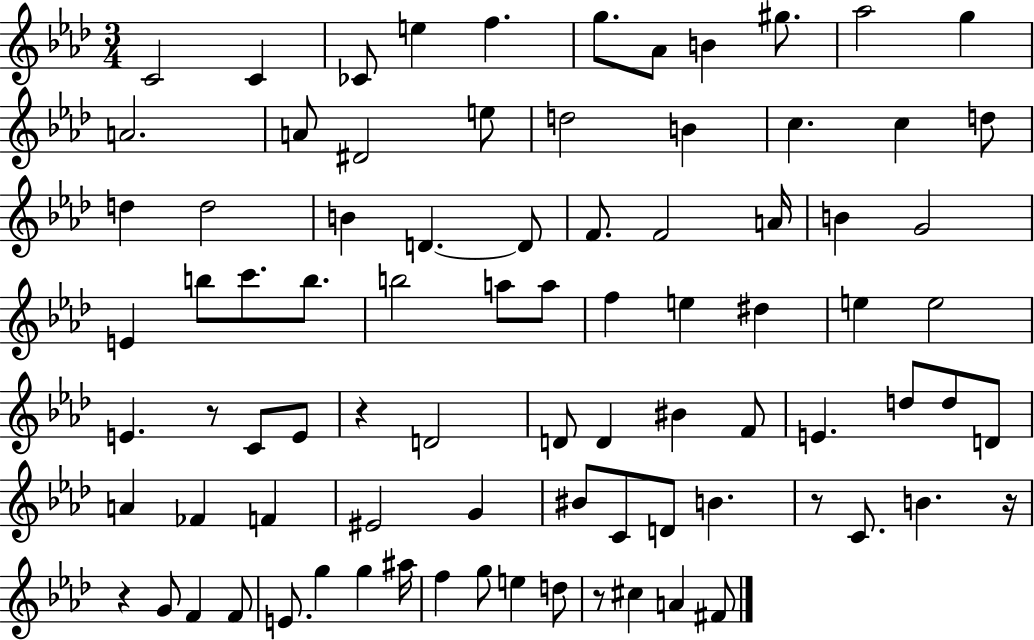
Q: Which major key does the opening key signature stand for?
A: Ab major